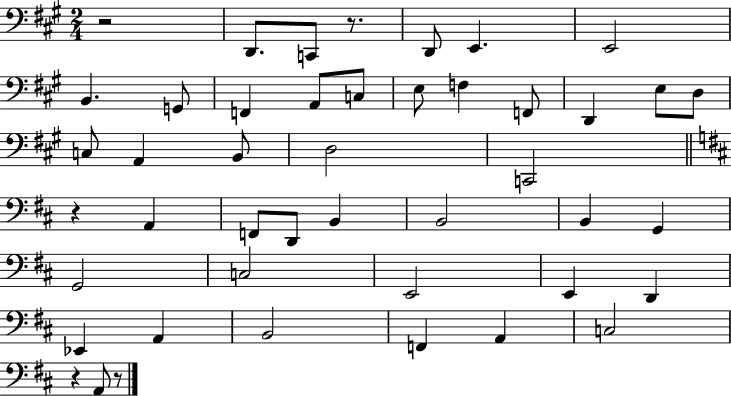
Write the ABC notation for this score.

X:1
T:
M:2/4
L:1/8
K:A clef=bass
z4 | D,,3/2 =C,, z3/2 | D,, E,,3 | E,,4 |
B,,3 =G,, | =F,,2 A,, =C, | E, =F,2 =F,, | D,,2 E, D, |
=C, A,,2 B,, | D,4 | =C,,4 ||
K:Bm clef=bass
z2 A,,2 | =F,, D,, B,,2 | B,,4 | B,,2 G,,2 |
G,,4 | =C,4 | E,,4 | E,,2 D,,2 |
_E,,2 A,,2 | B,,4 | =F,,2 A,,2 | =C,4 |
z2 A,, z |]